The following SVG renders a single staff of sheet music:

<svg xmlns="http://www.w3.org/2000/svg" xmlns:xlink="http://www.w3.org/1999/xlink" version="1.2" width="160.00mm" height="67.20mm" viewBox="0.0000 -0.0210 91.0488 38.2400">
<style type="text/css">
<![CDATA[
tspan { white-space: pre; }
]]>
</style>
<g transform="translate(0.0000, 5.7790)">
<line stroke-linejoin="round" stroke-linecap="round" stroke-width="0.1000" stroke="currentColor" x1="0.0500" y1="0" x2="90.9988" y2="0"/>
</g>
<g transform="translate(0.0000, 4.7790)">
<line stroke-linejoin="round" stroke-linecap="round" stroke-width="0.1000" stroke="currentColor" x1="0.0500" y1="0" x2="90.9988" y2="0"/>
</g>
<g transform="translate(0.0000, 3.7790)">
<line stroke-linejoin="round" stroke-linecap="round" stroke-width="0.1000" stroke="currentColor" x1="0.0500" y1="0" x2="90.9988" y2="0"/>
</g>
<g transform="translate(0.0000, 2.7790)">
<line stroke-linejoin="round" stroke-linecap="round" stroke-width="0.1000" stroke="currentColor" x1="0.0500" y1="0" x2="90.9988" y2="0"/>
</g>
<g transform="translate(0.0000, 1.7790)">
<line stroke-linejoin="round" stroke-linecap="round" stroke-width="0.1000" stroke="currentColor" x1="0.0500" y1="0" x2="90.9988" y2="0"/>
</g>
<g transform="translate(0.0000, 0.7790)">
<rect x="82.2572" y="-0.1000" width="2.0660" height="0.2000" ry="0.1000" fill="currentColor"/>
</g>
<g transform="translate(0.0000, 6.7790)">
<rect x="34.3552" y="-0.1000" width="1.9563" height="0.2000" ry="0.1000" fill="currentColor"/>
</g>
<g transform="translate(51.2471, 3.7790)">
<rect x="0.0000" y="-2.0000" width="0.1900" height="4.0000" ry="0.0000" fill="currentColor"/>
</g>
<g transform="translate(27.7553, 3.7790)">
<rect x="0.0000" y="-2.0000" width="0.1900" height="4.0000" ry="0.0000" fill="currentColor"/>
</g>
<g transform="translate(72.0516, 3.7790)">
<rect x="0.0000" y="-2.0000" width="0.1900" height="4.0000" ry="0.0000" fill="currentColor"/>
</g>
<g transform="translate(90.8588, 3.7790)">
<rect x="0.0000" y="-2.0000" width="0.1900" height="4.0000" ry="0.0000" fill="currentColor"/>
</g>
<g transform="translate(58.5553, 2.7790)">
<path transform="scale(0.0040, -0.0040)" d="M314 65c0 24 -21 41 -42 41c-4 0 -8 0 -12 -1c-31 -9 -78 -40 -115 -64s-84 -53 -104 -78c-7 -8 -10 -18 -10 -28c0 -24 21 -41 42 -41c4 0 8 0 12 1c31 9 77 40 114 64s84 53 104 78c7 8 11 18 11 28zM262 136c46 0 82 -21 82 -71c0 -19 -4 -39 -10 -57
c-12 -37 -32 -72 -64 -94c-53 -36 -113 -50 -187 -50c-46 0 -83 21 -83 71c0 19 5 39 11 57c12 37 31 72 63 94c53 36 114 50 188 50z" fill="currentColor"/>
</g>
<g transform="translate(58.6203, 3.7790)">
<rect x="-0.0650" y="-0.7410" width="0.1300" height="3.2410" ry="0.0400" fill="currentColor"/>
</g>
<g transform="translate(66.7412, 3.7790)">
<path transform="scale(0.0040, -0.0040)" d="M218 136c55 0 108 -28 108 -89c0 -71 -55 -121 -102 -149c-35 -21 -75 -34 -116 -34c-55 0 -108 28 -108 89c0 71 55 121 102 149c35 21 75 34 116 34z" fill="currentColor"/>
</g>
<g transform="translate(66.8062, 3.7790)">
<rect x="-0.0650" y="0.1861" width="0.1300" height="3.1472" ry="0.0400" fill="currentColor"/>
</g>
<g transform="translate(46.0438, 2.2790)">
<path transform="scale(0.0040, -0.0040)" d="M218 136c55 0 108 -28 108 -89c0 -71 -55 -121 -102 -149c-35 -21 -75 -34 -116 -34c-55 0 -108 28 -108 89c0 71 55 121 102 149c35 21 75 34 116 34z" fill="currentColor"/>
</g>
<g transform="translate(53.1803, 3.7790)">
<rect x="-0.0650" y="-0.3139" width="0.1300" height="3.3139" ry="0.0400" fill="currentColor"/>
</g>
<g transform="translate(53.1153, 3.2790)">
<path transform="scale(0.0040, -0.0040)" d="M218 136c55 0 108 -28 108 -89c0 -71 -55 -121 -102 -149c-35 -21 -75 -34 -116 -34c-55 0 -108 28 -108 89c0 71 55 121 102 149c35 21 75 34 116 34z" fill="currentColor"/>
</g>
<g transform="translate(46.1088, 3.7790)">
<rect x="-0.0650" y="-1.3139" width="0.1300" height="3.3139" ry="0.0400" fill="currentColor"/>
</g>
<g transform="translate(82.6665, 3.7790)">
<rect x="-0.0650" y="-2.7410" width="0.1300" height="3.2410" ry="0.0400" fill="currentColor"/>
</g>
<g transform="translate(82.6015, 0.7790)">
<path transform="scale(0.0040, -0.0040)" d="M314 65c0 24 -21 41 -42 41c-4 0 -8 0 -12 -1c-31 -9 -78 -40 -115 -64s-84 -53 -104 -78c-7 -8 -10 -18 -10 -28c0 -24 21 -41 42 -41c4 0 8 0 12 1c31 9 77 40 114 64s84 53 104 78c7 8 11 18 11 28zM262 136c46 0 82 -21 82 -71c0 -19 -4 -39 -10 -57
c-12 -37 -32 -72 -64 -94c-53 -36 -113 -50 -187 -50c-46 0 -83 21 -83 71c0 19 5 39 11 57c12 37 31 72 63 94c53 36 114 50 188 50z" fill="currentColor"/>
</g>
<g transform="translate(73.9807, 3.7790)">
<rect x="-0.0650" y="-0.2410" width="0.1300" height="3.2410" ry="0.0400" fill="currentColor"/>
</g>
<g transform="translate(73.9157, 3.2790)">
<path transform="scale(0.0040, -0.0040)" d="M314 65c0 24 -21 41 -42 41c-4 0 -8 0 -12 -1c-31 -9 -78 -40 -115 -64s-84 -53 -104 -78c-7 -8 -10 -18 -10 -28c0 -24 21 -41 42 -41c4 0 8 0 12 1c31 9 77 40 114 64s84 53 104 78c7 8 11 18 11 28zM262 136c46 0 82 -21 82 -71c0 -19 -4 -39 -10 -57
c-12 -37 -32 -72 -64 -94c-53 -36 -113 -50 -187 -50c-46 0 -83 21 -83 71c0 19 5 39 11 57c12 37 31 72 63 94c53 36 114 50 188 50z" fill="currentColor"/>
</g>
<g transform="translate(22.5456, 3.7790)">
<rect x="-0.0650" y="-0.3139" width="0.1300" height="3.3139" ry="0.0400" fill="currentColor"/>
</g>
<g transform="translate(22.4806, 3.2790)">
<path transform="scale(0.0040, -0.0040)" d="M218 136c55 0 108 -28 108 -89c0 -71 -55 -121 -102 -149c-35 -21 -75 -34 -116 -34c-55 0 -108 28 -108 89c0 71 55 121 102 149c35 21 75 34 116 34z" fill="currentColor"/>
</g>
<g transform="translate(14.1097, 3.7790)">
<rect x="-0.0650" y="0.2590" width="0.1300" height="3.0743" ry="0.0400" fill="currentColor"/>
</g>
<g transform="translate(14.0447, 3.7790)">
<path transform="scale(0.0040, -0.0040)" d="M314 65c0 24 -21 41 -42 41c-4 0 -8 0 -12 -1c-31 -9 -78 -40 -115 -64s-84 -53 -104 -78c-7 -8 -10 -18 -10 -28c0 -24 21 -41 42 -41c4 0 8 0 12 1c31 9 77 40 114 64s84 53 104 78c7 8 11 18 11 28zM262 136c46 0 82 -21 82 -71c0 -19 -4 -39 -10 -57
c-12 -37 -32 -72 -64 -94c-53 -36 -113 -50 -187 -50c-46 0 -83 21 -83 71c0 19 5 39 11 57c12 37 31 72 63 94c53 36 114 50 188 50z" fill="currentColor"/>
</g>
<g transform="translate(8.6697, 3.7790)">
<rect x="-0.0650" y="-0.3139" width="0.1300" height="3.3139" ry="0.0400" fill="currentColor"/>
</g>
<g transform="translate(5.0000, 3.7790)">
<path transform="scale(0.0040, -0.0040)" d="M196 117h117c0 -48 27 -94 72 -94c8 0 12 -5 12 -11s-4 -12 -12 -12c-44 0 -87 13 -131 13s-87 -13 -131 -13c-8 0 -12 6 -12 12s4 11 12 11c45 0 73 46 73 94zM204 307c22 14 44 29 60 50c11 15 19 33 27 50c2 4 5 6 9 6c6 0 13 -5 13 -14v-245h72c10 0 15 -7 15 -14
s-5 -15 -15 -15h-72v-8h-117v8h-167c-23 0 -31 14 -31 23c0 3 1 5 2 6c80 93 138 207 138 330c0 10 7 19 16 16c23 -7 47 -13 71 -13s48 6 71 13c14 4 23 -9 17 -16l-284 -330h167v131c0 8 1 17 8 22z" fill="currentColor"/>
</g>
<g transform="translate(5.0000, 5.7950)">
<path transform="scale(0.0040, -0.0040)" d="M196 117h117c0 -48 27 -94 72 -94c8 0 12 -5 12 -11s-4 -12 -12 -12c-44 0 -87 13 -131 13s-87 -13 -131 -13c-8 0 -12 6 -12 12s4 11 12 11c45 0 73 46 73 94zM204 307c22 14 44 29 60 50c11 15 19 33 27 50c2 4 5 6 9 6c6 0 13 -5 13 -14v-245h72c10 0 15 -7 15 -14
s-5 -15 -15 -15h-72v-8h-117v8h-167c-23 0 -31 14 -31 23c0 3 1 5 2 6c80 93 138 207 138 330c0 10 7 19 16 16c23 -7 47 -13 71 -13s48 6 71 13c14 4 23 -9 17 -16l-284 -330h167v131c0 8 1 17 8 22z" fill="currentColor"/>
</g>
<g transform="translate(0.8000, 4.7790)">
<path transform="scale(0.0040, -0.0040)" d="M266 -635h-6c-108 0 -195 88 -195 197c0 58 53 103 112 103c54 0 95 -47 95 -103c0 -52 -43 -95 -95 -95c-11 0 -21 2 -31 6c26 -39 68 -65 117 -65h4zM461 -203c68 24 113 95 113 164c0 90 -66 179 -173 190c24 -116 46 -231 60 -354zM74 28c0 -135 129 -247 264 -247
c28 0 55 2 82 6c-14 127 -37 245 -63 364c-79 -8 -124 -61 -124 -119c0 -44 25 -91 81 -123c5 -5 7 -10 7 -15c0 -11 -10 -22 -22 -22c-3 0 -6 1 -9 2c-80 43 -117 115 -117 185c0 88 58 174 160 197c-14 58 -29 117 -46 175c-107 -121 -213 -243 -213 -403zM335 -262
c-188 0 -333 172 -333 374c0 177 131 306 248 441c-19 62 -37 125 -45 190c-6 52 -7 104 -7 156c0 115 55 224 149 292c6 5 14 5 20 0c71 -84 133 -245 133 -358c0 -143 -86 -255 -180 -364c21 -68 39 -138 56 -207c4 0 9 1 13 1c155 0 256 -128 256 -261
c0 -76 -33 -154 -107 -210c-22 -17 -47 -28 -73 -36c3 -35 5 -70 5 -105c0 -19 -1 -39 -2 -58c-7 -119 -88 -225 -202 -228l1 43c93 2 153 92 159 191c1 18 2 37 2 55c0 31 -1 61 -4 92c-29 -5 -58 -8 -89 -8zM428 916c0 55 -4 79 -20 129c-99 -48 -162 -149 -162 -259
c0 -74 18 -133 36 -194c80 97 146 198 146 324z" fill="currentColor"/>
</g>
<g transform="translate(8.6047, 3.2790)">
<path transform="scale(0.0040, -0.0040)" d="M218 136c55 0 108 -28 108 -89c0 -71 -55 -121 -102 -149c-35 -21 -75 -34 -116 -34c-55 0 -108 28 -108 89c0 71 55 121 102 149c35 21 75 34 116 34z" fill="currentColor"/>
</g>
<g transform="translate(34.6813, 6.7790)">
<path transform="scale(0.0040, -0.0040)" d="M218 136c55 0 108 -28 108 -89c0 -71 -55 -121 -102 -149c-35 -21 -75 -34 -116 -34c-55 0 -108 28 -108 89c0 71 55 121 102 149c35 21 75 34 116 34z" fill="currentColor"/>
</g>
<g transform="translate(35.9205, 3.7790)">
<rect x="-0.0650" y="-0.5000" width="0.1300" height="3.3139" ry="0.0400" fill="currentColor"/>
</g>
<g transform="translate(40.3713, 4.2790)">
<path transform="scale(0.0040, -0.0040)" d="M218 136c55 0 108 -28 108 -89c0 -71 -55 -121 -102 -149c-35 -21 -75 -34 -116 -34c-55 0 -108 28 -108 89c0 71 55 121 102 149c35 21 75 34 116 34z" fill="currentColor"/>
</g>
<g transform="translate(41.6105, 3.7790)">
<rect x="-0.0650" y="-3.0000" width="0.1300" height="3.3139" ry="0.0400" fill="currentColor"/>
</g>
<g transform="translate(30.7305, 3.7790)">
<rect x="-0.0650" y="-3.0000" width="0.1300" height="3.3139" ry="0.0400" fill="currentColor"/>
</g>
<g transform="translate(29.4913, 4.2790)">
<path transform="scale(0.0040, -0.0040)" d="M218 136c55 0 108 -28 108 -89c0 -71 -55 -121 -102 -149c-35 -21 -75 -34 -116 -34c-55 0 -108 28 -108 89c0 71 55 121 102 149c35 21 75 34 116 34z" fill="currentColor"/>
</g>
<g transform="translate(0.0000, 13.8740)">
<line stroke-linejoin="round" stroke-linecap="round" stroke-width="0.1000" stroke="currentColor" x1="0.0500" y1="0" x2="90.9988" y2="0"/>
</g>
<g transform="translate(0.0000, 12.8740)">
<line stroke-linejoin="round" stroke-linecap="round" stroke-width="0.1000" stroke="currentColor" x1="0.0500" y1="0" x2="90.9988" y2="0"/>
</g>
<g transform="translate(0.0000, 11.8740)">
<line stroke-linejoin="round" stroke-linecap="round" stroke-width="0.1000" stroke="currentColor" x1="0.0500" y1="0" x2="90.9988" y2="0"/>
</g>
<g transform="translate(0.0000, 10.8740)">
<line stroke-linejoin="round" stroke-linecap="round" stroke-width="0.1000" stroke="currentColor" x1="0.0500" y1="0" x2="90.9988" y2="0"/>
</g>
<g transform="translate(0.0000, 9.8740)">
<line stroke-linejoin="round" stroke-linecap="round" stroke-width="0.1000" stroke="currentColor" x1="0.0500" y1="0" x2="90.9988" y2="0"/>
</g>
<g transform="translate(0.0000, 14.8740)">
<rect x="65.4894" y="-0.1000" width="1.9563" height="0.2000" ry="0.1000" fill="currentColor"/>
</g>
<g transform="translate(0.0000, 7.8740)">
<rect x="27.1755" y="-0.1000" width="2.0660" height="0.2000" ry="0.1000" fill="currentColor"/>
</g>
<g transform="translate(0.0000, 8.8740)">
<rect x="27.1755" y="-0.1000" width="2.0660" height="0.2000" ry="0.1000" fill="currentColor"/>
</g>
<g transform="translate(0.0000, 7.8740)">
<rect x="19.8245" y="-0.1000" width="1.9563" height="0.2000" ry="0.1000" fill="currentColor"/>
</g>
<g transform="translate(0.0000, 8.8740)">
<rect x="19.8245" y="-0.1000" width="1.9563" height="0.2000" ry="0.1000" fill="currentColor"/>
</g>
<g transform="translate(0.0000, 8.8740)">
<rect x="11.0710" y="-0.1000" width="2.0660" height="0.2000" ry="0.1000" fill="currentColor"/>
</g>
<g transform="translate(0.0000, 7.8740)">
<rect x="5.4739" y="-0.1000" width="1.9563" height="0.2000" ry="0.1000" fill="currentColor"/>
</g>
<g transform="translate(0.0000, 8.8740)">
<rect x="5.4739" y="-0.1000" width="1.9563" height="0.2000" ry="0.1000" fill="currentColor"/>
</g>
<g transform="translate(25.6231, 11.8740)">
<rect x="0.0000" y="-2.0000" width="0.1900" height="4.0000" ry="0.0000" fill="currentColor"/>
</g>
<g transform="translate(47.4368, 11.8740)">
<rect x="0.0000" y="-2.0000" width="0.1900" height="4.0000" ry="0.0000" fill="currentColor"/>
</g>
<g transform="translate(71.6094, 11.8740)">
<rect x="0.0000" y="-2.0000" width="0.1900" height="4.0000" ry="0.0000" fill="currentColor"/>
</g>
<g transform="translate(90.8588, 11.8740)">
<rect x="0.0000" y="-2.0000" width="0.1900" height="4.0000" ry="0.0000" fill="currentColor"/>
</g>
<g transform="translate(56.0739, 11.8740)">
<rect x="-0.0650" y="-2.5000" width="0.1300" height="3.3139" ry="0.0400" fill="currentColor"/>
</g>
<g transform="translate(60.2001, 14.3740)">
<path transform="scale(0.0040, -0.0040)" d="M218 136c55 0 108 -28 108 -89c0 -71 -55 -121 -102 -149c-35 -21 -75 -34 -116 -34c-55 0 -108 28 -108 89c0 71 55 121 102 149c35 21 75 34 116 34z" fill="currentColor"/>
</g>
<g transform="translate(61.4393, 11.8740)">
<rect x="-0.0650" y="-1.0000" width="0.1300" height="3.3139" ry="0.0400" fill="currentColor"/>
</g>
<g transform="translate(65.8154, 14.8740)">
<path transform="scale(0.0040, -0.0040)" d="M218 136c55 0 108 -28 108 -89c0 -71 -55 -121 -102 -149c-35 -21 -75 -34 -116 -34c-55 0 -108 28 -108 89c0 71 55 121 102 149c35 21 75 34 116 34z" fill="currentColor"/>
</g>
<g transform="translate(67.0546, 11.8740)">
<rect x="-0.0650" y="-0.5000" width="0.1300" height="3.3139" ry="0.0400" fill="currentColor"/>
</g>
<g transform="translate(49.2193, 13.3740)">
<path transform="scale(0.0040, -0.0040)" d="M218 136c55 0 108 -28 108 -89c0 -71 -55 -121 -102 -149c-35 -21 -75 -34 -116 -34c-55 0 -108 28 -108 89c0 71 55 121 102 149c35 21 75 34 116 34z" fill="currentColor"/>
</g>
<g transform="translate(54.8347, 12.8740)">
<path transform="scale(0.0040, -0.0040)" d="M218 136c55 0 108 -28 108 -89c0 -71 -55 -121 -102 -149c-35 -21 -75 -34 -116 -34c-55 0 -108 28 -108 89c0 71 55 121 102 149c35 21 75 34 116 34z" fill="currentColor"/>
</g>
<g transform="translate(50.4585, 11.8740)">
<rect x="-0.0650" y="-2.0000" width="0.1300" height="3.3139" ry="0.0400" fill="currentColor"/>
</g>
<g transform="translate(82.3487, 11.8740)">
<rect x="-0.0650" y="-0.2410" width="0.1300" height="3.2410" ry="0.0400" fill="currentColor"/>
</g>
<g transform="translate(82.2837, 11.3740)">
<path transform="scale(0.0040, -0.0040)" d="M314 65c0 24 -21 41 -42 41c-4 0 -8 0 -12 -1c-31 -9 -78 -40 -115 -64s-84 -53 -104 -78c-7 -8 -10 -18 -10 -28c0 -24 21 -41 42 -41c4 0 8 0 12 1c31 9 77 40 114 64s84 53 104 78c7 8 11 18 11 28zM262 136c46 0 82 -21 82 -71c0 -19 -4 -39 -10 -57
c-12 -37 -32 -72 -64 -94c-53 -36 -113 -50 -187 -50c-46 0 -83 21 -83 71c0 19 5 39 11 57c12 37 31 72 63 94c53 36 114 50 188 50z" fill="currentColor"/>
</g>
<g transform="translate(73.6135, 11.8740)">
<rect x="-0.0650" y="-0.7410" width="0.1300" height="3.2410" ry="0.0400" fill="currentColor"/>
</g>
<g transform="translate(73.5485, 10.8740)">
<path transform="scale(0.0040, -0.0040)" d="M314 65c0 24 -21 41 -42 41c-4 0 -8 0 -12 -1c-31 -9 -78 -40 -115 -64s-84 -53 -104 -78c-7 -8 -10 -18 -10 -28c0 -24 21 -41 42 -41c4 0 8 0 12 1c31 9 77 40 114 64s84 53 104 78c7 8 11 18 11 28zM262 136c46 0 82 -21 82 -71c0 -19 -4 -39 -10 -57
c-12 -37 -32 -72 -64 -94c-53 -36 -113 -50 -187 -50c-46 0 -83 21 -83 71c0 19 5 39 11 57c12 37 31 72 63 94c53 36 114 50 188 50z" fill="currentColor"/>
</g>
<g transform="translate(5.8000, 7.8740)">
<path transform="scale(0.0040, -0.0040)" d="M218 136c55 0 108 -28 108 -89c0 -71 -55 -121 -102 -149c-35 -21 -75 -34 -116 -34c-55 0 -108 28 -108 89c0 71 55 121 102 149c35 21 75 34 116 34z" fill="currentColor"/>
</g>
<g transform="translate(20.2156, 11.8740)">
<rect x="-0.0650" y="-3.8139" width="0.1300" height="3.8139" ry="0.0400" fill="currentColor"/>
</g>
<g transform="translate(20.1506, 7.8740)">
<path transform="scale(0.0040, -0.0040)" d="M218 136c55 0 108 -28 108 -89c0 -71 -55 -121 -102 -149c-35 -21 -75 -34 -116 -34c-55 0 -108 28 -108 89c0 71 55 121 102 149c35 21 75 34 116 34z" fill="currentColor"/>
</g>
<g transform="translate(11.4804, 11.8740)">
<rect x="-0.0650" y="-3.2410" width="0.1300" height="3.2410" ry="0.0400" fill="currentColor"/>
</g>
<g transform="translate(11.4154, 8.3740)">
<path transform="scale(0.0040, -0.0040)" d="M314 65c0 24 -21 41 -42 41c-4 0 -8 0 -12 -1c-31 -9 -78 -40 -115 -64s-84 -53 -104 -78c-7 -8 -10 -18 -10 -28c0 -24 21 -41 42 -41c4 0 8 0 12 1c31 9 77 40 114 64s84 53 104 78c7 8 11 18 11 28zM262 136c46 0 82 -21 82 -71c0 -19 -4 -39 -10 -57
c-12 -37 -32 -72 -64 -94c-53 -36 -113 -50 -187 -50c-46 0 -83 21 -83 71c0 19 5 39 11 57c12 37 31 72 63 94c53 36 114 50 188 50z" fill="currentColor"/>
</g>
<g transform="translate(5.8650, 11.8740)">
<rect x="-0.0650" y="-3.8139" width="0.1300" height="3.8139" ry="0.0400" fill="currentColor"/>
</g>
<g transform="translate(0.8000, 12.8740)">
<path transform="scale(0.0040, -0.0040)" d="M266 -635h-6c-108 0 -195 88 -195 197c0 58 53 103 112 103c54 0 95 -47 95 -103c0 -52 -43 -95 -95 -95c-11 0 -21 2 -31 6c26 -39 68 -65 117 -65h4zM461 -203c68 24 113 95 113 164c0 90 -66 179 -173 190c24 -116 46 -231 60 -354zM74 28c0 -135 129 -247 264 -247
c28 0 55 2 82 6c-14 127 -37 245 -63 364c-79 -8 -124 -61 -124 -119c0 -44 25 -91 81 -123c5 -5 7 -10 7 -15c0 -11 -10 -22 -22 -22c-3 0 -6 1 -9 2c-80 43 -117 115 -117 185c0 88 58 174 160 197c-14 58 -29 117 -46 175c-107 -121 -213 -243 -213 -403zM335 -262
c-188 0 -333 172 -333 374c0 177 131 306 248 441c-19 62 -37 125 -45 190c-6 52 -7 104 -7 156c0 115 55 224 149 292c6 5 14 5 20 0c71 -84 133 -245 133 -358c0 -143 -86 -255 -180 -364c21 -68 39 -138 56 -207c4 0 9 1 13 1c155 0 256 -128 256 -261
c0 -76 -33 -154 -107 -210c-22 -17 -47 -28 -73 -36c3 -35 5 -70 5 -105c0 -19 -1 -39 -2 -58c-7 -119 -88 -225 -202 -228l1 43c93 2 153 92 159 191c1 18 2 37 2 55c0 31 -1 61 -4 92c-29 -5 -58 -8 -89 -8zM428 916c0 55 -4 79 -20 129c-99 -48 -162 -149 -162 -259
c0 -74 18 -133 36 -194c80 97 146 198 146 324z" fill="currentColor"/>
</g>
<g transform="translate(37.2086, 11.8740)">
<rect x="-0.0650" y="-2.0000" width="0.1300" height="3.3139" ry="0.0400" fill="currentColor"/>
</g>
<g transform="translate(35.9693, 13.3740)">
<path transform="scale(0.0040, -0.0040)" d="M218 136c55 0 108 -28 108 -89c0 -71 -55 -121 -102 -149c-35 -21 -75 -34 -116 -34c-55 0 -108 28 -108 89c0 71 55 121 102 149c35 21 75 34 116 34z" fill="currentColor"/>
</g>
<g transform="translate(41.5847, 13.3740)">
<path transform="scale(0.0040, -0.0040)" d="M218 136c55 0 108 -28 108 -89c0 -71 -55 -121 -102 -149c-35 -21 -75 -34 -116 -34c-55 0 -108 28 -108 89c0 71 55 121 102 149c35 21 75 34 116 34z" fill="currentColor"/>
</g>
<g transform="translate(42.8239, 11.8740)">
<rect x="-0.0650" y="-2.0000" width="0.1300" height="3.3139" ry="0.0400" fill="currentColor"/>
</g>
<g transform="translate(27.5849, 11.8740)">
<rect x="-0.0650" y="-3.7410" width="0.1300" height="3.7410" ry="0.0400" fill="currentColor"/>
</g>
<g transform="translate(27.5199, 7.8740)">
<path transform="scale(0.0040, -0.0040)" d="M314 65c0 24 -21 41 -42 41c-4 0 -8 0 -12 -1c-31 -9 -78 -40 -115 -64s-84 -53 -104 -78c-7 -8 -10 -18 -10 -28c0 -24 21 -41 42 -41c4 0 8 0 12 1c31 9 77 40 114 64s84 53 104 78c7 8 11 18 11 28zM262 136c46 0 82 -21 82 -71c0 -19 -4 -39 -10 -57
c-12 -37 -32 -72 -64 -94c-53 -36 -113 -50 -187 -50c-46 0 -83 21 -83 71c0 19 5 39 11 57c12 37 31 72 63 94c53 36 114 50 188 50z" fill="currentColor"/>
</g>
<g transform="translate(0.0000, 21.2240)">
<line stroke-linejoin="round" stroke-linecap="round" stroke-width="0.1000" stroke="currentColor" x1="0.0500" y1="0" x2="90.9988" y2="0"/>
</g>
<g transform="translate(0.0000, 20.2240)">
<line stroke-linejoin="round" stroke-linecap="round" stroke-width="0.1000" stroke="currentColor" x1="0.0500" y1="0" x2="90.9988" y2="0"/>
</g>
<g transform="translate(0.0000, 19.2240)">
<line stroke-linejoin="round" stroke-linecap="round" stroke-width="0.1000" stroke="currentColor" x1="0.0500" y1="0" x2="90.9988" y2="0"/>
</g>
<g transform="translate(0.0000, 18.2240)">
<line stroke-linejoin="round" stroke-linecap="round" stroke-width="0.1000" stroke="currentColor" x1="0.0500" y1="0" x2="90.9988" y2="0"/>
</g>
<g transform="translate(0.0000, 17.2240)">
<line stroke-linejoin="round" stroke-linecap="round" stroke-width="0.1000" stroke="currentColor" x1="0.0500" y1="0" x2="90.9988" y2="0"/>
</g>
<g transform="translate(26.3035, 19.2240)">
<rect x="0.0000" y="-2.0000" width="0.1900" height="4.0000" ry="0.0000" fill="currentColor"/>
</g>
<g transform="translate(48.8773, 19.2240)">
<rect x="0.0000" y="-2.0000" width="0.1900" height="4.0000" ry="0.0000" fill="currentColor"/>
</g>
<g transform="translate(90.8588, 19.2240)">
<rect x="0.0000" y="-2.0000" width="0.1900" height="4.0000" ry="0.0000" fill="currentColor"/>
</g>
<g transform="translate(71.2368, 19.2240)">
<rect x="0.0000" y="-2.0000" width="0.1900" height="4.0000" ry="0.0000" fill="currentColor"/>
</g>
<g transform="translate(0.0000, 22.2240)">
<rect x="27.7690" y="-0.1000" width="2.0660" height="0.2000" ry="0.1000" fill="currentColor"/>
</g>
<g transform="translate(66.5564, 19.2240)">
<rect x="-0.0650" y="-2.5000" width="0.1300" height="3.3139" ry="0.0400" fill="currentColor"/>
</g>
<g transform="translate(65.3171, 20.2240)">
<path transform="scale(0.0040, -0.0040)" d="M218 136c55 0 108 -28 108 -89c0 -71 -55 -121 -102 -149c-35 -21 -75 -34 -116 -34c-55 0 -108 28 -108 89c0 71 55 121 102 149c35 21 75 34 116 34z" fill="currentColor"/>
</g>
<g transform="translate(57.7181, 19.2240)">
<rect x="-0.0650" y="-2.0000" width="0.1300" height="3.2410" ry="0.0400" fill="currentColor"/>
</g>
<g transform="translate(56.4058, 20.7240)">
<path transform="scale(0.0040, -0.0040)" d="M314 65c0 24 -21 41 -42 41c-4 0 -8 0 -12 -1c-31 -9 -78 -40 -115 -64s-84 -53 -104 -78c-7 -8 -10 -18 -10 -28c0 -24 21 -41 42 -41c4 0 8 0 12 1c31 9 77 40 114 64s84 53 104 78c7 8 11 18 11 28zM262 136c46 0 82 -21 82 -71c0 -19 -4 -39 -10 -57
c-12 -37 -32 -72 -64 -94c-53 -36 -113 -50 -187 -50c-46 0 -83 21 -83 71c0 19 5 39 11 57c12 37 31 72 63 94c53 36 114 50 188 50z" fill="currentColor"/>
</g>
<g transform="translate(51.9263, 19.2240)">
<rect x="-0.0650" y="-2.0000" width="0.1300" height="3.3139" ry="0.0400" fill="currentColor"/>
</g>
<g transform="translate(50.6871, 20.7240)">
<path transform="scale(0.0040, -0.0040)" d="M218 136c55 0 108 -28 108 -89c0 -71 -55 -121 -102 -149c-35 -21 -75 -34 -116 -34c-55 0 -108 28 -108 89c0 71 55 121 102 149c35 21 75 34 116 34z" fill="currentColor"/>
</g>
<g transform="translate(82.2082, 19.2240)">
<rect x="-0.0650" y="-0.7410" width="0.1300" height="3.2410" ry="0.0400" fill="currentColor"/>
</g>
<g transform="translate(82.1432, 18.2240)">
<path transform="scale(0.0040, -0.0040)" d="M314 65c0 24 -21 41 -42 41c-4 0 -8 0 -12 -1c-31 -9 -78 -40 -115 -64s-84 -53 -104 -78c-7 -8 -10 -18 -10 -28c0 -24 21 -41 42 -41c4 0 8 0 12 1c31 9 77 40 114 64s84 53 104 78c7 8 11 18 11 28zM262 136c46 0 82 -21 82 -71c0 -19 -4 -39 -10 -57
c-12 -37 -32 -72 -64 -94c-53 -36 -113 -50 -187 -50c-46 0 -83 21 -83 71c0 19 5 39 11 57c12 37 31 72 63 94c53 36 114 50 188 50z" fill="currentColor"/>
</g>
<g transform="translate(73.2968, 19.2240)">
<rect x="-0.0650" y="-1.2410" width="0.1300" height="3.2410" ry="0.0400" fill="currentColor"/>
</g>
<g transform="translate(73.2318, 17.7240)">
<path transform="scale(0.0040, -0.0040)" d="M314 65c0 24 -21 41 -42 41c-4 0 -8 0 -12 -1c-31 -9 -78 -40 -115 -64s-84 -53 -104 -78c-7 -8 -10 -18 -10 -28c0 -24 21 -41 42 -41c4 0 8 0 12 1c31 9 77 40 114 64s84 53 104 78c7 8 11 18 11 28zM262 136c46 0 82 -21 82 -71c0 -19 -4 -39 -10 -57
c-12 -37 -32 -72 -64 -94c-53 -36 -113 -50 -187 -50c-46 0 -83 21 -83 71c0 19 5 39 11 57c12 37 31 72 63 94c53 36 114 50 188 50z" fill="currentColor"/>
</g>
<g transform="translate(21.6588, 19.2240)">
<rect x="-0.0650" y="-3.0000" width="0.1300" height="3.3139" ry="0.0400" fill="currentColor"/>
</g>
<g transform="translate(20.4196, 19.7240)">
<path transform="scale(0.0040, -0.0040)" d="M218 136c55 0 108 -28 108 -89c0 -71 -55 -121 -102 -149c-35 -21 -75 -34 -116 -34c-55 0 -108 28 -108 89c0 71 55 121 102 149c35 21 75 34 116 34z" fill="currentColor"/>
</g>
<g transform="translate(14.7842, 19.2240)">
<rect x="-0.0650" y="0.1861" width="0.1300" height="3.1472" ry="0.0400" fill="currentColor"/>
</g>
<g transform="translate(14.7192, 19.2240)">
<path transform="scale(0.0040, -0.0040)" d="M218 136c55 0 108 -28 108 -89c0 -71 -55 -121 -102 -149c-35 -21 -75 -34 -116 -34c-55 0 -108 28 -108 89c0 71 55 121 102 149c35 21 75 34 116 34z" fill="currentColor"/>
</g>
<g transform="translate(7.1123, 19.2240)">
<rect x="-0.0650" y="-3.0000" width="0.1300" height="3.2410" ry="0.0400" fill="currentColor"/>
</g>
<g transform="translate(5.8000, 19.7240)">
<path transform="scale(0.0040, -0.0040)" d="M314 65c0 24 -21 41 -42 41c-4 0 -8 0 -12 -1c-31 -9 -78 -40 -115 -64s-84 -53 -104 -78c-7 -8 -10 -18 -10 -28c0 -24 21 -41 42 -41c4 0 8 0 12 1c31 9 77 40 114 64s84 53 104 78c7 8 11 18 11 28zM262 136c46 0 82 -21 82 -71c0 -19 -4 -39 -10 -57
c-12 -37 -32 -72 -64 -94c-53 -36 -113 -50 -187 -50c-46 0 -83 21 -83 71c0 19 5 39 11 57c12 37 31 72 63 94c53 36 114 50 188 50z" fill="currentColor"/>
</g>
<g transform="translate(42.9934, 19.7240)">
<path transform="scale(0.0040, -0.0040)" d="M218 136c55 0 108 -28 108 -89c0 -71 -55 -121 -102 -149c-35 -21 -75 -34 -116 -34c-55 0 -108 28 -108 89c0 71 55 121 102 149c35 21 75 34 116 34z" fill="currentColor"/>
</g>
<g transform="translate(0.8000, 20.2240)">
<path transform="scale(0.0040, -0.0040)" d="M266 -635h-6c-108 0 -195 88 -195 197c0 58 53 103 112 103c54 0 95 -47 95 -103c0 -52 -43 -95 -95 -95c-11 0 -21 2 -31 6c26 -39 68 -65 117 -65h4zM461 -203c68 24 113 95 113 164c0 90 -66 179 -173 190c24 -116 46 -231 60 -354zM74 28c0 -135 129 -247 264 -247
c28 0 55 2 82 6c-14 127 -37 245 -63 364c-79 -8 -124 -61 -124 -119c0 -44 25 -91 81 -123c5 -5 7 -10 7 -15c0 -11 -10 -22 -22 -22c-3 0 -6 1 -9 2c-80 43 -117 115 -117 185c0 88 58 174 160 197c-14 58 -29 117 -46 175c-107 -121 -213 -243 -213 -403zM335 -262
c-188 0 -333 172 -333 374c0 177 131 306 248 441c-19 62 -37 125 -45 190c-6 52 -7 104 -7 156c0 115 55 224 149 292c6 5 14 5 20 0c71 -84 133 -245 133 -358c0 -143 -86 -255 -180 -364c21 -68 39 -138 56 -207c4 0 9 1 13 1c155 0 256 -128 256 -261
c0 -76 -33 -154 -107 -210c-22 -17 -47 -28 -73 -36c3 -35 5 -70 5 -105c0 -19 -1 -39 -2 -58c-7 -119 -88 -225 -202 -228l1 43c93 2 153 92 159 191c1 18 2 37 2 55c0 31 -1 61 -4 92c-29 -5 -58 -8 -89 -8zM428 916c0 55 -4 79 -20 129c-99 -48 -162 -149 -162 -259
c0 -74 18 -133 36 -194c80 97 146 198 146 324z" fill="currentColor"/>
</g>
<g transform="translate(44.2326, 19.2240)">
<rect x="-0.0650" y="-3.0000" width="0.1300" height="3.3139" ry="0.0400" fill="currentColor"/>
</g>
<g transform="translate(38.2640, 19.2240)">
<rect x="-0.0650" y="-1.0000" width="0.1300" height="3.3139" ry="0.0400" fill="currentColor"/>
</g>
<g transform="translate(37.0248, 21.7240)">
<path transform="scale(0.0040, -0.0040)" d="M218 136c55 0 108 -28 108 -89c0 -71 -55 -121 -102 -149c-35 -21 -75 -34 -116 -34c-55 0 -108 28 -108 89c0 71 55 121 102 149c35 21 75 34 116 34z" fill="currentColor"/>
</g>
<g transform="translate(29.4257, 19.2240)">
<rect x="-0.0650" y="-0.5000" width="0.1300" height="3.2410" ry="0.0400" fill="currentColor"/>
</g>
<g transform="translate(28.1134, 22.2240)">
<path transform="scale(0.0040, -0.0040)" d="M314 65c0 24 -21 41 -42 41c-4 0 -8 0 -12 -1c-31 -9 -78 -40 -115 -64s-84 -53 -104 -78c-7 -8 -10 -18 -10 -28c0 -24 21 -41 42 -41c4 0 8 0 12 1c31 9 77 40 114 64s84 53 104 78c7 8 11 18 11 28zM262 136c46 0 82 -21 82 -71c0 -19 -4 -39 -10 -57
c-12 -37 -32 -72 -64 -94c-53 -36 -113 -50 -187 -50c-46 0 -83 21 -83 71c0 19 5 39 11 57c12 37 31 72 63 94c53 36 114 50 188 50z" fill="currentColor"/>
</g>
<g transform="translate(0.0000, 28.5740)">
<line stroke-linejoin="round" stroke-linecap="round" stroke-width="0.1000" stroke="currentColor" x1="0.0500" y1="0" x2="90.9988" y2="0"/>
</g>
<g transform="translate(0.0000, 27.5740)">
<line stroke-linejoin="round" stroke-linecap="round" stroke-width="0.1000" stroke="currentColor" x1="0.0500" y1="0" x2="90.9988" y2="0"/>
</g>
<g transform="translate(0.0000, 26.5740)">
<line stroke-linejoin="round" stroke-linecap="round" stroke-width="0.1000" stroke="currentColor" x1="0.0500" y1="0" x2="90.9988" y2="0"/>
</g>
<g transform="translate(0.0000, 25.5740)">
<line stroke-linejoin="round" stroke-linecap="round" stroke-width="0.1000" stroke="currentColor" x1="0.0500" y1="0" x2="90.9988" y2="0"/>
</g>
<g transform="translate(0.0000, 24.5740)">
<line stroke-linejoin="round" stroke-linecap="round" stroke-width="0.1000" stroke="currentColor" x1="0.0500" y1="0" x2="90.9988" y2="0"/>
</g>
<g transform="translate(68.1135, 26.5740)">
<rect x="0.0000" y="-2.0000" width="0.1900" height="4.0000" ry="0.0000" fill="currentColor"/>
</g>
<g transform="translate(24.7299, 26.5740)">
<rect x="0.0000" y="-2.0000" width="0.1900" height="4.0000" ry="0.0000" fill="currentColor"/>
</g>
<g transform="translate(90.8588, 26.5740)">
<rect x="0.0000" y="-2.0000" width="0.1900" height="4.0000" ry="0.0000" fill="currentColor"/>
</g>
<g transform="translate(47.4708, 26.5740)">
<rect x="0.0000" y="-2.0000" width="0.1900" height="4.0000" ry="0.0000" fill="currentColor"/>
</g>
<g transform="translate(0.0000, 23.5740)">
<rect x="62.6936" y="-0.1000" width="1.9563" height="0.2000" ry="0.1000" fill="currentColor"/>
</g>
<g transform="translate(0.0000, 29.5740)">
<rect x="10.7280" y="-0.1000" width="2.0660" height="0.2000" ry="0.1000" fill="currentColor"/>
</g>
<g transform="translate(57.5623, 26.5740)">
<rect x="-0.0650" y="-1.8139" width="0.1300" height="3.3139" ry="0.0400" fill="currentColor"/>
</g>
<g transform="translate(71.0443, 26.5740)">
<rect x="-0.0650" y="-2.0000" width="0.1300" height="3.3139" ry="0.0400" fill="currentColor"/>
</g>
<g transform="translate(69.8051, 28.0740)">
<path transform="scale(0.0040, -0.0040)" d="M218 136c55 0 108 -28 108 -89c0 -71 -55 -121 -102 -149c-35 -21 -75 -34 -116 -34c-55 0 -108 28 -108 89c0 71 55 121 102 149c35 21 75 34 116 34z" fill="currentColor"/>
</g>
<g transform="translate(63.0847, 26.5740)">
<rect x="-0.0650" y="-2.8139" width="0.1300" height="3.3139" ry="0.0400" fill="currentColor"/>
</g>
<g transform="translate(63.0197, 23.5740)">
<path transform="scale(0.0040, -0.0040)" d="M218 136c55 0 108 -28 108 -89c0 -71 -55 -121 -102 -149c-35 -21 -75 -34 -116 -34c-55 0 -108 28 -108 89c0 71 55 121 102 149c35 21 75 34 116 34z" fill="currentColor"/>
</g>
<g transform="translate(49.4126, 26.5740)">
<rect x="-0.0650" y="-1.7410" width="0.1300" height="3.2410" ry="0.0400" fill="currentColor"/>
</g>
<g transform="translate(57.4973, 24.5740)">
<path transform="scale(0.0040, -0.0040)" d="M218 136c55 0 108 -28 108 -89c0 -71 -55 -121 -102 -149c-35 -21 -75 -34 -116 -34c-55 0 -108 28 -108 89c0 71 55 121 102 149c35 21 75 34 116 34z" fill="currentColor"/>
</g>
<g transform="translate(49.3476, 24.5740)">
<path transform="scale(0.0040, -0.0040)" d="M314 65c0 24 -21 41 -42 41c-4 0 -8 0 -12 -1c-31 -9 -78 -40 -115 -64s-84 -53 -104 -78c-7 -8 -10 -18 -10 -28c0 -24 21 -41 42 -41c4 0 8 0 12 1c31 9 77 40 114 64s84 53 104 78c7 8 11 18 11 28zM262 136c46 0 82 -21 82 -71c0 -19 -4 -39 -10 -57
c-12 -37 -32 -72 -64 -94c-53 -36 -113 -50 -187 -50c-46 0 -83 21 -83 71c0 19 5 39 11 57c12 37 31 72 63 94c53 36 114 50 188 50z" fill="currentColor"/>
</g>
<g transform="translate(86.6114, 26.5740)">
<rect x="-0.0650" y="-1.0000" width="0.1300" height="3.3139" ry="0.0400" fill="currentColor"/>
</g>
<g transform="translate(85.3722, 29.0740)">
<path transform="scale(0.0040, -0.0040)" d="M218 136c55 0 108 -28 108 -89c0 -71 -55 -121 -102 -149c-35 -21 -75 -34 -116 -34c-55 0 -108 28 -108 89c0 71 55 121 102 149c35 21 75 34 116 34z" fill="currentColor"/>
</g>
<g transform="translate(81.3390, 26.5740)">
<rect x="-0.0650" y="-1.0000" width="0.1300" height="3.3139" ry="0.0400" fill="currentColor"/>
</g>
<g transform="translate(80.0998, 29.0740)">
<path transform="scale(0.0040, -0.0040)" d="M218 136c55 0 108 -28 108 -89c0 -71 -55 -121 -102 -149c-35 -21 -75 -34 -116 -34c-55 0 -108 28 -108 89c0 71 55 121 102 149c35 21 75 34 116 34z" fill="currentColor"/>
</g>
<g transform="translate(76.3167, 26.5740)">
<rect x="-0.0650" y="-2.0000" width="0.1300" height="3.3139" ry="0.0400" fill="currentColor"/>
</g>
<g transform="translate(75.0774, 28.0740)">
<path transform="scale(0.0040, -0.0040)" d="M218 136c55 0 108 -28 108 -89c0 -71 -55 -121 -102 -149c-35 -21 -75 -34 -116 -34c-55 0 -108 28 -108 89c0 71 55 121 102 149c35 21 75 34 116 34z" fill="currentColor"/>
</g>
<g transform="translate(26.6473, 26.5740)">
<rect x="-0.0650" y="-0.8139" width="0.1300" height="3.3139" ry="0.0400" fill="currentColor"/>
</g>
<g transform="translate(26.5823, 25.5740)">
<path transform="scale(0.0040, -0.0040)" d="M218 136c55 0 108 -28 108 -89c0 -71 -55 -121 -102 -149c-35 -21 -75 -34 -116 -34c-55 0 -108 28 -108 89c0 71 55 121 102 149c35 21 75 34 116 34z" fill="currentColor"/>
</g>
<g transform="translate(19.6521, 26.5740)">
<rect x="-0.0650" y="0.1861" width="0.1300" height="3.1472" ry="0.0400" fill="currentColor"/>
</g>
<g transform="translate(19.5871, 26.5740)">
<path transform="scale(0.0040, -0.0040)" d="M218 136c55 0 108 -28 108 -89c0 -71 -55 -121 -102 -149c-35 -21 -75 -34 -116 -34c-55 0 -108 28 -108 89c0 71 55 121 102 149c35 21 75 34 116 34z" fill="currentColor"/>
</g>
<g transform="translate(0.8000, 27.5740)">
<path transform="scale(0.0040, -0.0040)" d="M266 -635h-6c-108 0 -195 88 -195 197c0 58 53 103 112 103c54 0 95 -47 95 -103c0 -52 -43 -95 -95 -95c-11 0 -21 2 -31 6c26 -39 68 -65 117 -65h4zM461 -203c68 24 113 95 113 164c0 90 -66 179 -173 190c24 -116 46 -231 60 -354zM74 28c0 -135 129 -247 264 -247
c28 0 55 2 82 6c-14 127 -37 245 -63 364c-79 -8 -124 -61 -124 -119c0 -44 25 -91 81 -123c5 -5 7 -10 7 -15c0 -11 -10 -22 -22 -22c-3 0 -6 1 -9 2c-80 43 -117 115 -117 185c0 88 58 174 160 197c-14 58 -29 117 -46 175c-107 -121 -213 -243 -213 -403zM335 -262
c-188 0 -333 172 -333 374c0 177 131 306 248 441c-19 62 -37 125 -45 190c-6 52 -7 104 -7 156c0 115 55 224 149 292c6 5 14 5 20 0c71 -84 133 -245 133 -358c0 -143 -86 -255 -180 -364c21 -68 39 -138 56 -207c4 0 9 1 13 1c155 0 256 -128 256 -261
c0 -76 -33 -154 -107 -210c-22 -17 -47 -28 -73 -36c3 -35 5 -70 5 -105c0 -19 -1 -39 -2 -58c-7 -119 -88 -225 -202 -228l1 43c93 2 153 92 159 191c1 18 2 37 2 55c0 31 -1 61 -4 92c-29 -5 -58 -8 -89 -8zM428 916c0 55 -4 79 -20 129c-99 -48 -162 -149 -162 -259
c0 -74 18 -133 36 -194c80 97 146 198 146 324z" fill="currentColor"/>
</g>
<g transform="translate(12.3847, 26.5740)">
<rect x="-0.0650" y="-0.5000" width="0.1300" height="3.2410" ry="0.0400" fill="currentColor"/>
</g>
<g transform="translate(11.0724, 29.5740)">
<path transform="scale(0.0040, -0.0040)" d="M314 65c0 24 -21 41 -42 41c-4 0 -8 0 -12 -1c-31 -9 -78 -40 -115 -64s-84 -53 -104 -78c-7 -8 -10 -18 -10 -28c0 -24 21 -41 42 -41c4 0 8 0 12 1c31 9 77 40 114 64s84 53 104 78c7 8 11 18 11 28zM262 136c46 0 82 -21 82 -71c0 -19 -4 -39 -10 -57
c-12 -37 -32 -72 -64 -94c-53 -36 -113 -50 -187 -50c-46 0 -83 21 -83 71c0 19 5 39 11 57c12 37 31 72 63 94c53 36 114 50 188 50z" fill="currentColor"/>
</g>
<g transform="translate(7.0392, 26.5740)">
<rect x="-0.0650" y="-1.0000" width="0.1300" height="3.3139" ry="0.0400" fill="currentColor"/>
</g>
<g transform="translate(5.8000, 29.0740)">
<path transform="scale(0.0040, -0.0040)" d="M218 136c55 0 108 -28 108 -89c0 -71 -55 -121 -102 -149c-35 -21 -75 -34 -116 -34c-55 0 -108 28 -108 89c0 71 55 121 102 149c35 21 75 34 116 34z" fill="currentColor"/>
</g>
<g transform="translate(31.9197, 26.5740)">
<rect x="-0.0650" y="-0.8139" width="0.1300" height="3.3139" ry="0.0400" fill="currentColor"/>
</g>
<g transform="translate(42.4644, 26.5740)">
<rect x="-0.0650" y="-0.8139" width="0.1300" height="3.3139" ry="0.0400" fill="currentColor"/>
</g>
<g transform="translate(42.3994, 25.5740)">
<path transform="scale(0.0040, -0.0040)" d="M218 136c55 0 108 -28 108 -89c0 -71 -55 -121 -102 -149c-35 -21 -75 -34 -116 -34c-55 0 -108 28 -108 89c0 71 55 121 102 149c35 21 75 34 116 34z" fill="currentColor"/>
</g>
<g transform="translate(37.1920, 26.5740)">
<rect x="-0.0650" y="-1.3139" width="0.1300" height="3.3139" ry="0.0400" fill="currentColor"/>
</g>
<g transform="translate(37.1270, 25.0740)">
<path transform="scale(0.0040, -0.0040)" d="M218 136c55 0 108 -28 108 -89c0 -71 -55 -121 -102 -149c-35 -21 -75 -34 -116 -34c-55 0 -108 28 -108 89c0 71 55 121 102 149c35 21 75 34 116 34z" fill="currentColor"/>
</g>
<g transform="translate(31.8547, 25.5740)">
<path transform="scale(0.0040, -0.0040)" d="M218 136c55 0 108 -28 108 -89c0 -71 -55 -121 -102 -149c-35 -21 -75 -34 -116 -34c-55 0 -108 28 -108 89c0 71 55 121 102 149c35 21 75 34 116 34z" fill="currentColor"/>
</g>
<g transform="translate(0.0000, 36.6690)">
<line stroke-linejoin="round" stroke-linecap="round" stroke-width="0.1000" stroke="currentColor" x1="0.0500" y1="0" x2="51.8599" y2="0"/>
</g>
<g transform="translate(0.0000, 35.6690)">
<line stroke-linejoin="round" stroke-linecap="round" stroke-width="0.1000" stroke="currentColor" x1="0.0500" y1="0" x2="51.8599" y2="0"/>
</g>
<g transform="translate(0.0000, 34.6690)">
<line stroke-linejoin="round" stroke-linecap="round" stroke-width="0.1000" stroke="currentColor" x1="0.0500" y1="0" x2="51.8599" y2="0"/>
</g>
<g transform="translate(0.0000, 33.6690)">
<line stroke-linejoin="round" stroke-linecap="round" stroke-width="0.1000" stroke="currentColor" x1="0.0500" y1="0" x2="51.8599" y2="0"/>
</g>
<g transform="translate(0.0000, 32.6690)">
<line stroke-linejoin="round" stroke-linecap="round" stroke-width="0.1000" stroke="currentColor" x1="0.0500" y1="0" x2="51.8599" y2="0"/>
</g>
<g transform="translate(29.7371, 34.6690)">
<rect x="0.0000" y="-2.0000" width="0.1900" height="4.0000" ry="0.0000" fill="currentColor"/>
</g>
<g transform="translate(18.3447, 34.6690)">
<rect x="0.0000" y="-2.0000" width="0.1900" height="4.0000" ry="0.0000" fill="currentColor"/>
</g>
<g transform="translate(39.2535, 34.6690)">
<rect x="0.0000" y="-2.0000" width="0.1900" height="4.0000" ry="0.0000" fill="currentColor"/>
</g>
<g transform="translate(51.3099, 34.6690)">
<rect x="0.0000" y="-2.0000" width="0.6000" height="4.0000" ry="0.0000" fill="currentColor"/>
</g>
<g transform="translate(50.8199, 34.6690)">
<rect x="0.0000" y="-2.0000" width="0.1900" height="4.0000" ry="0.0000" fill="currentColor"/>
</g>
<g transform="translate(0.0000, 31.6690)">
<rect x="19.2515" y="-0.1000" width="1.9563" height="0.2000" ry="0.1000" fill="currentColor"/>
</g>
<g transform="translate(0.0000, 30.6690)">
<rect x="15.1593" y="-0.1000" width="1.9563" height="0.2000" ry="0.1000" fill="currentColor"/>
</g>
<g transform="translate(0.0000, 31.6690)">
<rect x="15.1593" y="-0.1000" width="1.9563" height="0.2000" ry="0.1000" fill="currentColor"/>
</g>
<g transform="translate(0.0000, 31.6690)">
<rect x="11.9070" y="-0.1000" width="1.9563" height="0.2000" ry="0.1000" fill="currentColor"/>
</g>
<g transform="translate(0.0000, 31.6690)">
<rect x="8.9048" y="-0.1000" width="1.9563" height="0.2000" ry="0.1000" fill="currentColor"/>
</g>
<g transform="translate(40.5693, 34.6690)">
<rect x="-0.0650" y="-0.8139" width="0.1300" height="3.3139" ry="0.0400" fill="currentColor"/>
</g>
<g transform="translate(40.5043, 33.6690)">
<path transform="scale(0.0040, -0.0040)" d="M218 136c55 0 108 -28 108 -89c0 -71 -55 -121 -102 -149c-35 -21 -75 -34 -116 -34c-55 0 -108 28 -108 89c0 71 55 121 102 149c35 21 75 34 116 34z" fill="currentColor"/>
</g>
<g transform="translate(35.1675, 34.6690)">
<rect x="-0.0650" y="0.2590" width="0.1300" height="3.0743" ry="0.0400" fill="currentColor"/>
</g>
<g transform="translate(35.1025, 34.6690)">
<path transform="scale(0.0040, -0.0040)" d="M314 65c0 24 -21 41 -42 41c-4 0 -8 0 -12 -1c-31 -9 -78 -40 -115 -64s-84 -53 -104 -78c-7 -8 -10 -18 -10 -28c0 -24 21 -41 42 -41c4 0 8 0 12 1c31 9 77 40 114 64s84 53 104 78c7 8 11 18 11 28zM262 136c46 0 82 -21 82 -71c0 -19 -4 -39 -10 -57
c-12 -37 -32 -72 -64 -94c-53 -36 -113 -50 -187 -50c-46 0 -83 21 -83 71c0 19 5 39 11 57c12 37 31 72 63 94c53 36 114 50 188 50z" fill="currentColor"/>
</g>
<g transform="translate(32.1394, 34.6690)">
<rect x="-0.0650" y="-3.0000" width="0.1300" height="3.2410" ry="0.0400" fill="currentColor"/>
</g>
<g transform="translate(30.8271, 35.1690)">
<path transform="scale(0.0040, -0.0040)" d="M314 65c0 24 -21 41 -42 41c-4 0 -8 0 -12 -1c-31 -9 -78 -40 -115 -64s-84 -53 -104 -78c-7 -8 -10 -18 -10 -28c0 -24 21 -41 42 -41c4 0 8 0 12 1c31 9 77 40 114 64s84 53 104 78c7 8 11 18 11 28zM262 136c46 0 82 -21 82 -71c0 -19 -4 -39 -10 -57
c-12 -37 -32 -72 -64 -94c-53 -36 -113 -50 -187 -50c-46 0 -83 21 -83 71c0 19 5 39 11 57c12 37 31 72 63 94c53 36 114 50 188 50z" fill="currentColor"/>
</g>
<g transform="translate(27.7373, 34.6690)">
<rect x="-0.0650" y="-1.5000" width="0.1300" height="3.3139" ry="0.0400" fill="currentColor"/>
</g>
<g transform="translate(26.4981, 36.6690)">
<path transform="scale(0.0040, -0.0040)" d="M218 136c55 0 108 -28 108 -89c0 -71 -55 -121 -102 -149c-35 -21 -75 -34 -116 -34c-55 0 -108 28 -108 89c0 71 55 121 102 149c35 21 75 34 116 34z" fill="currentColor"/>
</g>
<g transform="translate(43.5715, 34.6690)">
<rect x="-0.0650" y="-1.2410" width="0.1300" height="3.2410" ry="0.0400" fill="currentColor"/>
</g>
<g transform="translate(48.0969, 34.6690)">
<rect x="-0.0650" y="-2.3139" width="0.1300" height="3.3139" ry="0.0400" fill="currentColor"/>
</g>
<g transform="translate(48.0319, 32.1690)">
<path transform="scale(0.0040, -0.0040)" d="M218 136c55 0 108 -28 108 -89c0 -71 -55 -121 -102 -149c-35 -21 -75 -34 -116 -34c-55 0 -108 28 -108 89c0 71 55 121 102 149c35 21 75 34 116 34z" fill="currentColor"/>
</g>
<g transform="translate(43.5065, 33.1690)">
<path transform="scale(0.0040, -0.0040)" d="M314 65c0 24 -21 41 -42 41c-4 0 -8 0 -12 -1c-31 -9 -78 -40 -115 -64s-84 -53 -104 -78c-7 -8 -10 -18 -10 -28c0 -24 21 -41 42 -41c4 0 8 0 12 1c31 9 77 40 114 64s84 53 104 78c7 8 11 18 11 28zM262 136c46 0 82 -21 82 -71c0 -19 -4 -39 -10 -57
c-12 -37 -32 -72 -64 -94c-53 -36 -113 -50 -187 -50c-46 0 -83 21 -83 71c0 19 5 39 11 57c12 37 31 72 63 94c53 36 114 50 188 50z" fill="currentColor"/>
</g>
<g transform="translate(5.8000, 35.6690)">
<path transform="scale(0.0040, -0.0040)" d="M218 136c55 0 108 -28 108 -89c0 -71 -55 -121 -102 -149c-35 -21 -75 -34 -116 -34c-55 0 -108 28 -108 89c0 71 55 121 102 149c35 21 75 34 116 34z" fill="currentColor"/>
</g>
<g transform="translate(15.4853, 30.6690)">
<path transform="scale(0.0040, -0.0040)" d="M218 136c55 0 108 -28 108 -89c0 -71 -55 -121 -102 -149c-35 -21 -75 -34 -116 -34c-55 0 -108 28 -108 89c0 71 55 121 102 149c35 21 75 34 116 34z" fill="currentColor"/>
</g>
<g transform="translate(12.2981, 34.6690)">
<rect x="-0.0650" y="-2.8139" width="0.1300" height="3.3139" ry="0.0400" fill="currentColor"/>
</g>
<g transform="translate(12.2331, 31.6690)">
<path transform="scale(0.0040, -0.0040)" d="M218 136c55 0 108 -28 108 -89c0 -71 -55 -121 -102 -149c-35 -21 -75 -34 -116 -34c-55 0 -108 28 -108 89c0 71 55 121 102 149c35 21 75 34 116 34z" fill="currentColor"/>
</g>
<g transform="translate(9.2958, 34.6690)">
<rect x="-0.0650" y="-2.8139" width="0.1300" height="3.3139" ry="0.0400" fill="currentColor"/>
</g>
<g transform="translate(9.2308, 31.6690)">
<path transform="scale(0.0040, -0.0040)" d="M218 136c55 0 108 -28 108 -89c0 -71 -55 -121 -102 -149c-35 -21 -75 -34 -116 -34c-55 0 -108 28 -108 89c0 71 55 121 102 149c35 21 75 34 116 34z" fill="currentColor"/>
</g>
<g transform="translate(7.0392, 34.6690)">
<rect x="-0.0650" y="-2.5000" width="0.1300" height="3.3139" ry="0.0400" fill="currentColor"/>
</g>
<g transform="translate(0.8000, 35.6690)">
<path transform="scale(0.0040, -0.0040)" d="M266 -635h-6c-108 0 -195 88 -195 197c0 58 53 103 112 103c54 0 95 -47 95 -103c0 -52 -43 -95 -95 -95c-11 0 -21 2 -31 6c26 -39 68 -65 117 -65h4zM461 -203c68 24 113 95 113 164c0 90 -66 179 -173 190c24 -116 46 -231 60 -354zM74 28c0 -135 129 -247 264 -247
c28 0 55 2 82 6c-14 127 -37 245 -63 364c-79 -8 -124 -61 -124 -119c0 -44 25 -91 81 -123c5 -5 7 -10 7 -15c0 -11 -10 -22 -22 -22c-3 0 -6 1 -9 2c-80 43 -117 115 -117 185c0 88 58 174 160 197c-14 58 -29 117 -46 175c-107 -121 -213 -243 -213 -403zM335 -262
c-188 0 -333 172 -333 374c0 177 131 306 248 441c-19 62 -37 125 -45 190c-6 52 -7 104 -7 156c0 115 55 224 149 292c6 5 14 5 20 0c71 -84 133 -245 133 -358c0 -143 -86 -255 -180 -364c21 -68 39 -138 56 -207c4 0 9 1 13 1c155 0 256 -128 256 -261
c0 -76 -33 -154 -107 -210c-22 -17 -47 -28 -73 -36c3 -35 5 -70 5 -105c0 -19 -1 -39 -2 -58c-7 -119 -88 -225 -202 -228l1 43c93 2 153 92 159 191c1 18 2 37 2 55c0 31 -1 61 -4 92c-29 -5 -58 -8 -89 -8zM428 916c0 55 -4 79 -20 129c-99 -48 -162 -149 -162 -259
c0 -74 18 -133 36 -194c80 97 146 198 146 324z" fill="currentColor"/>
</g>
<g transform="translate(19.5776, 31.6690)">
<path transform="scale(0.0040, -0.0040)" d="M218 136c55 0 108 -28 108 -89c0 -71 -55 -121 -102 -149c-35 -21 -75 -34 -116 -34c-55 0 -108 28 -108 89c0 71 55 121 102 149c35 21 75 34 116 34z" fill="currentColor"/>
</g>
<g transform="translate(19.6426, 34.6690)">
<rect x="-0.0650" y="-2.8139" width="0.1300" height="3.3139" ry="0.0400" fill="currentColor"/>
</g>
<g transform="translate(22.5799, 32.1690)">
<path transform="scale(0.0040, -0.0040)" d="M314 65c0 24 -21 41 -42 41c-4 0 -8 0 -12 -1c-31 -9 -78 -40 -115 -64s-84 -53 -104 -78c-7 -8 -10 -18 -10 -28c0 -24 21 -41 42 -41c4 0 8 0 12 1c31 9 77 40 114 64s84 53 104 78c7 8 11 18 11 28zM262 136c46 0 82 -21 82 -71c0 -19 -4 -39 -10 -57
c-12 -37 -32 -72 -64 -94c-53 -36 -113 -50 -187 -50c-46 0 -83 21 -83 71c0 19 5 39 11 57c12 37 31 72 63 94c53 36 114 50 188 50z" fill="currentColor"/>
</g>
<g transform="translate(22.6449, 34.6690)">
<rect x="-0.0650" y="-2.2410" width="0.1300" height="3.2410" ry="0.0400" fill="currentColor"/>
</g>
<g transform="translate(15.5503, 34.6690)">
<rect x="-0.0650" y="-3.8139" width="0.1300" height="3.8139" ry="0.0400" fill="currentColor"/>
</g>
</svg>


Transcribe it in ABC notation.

X:1
T:
M:4/4
L:1/8
K:C
c2 B4 c2 | A2 C2 A2 e2 | c2 d4 B2 | c4 a4 |
c'2 b4 c'2 | c'4 F2 F2 | F2 G2 D2 C2 | d4 c4 |
A4 B2 A2 | C4 D2 A2 | F2 F4 G2 | e4 d4 |
D2 C4 B2 | d2 d2 e2 d2 | f4 f2 a2 | F2 F2 D2 D2 |
G2 a2 a2 c'2 | a2 g4 E2 | A4 B4 | d2 e4 g2 |]